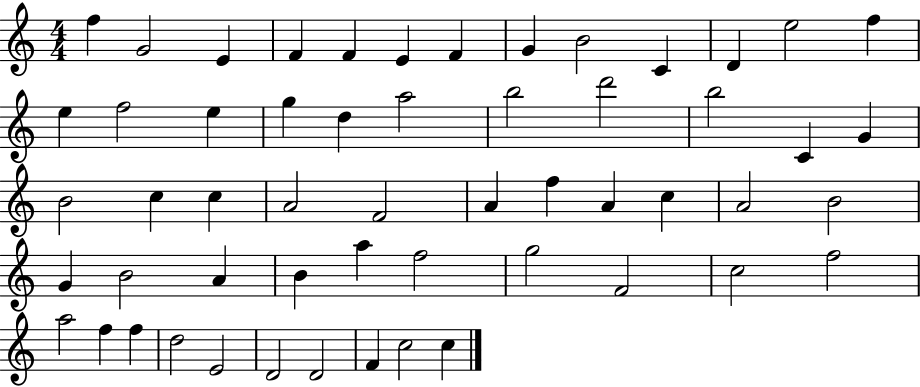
F5/q G4/h E4/q F4/q F4/q E4/q F4/q G4/q B4/h C4/q D4/q E5/h F5/q E5/q F5/h E5/q G5/q D5/q A5/h B5/h D6/h B5/h C4/q G4/q B4/h C5/q C5/q A4/h F4/h A4/q F5/q A4/q C5/q A4/h B4/h G4/q B4/h A4/q B4/q A5/q F5/h G5/h F4/h C5/h F5/h A5/h F5/q F5/q D5/h E4/h D4/h D4/h F4/q C5/h C5/q